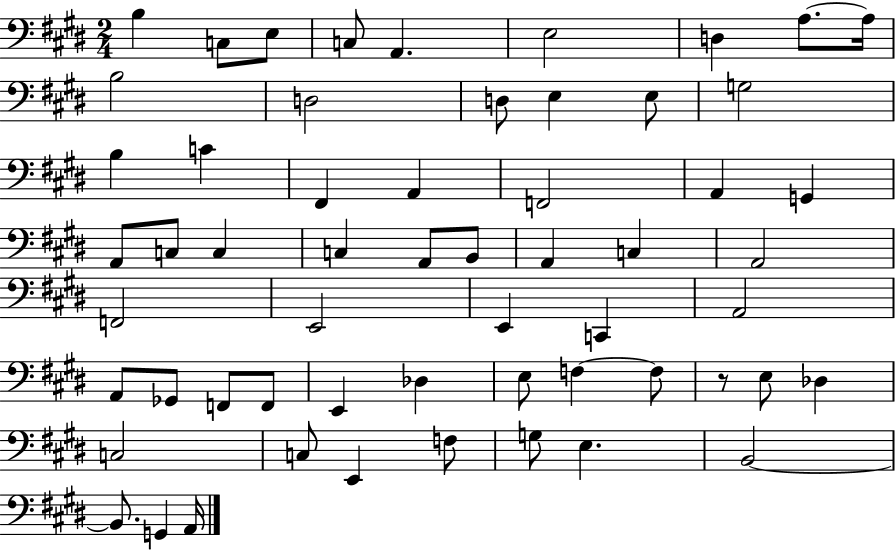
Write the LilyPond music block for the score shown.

{
  \clef bass
  \numericTimeSignature
  \time 2/4
  \key e \major
  b4 c8 e8 | c8 a,4. | e2 | d4 a8.~ a16 | \break b2 | d2 | d8 e4 e8 | g2 | \break b4 c'4 | fis,4 a,4 | f,2 | a,4 g,4 | \break a,8 c8 c4 | c4 a,8 b,8 | a,4 c4 | a,2 | \break f,2 | e,2 | e,4 c,4 | a,2 | \break a,8 ges,8 f,8 f,8 | e,4 des4 | e8 f4~ f8 | r8 e8 des4 | \break c2 | c8 e,4 f8 | g8 e4. | b,2~ | \break b,8. g,4 a,16 | \bar "|."
}